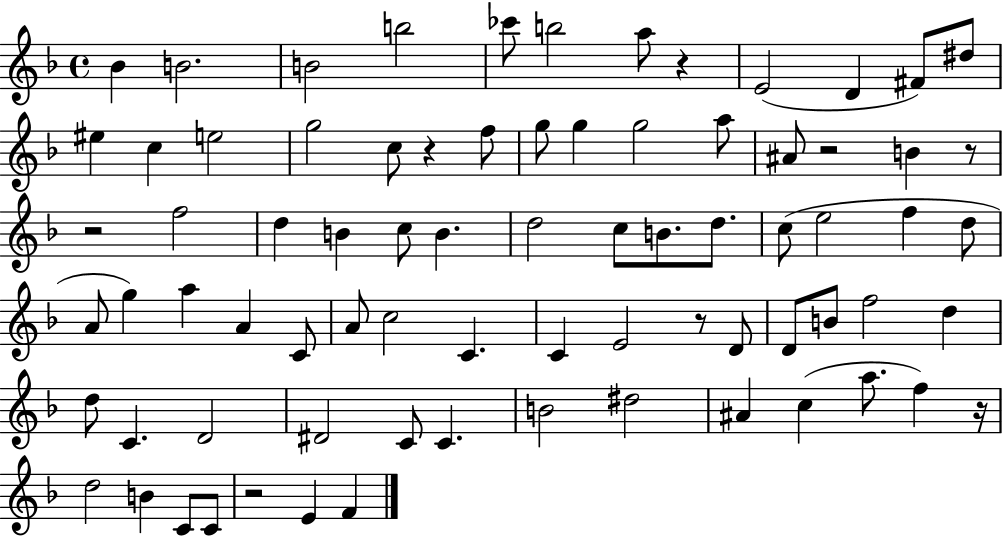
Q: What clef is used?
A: treble